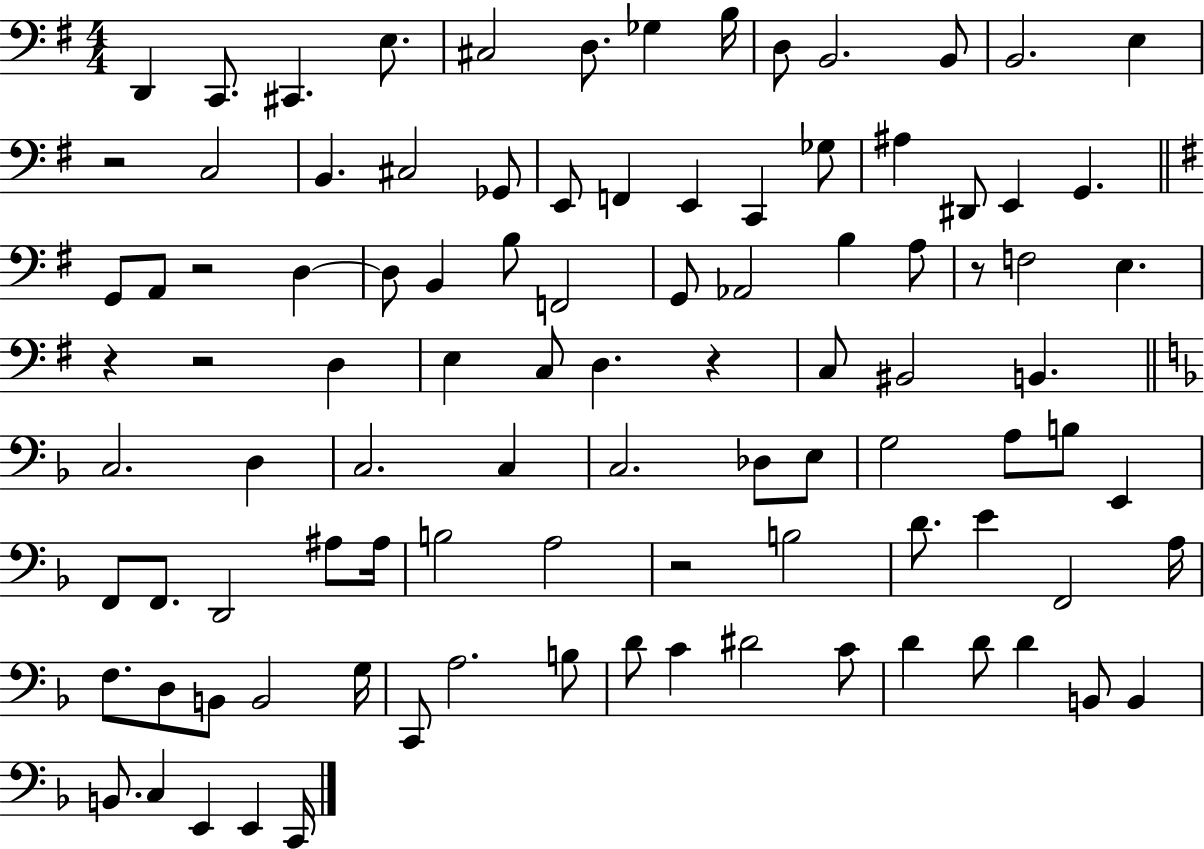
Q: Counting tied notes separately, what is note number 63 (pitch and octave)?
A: B3